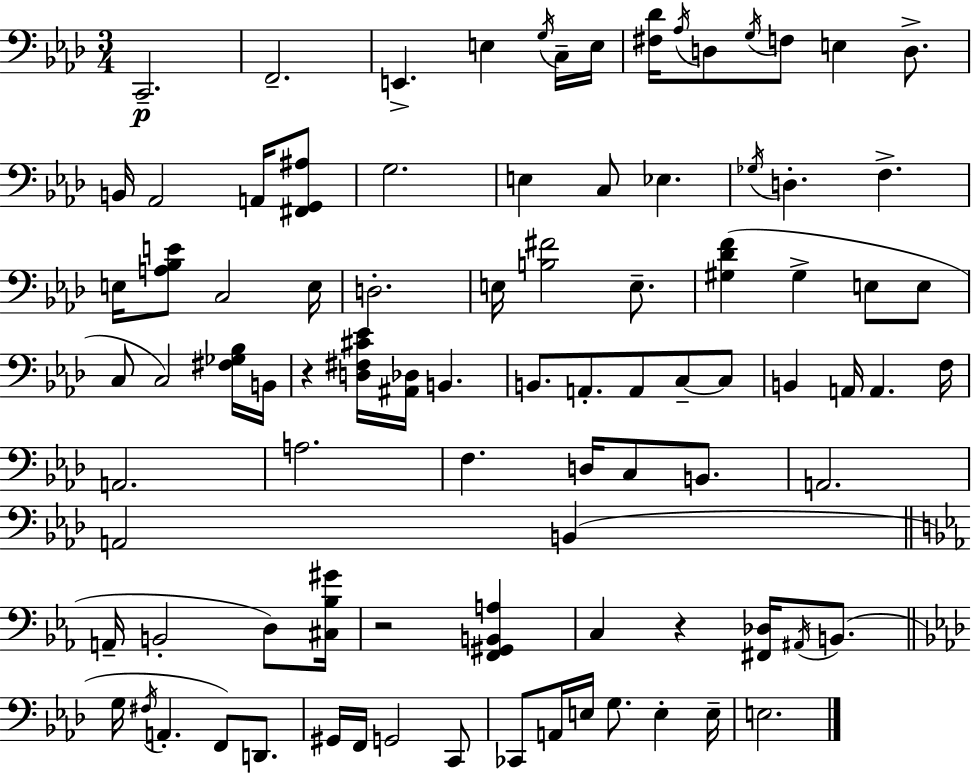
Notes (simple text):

C2/h. F2/h. E2/q. E3/q {G3/s} C3/s E3/s [F#3,Db4]/s {Ab3/s} D3/e {G3/s} F3/e E3/q D3/e. B2/s Ab2/h A2/s [F#2,G2,A#3]/e G3/h. E3/q C3/e Eb3/q. {Gb3/s} D3/q. F3/q. E3/s [A3,Bb3,E4]/e C3/h E3/s D3/h. E3/s [B3,F#4]/h E3/e. [G#3,Db4,F4]/q G#3/q E3/e E3/e C3/e C3/h [F#3,Gb3,Bb3]/s B2/s R/q [D3,F#3,C#4,Eb4]/s [A#2,Db3]/s B2/q. B2/e. A2/e. A2/e C3/e C3/e B2/q A2/s A2/q. F3/s A2/h. A3/h. F3/q. D3/s C3/e B2/e. A2/h. A2/h B2/q A2/s B2/h D3/e [C#3,Bb3,G#4]/s R/h [F2,G#2,B2,A3]/q C3/q R/q [F#2,Db3]/s {A#2/s} B2/e. G3/s {F#3/s} A2/q. F2/e D2/e. G#2/s F2/s G2/h C2/e Cb2/e A2/s E3/s G3/e. E3/q E3/s E3/h.